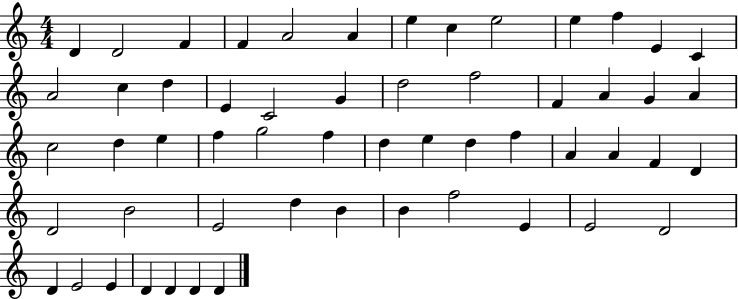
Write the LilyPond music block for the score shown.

{
  \clef treble
  \numericTimeSignature
  \time 4/4
  \key c \major
  d'4 d'2 f'4 | f'4 a'2 a'4 | e''4 c''4 e''2 | e''4 f''4 e'4 c'4 | \break a'2 c''4 d''4 | e'4 c'2 g'4 | d''2 f''2 | f'4 a'4 g'4 a'4 | \break c''2 d''4 e''4 | f''4 g''2 f''4 | d''4 e''4 d''4 f''4 | a'4 a'4 f'4 d'4 | \break d'2 b'2 | e'2 d''4 b'4 | b'4 f''2 e'4 | e'2 d'2 | \break d'4 e'2 e'4 | d'4 d'4 d'4 d'4 | \bar "|."
}